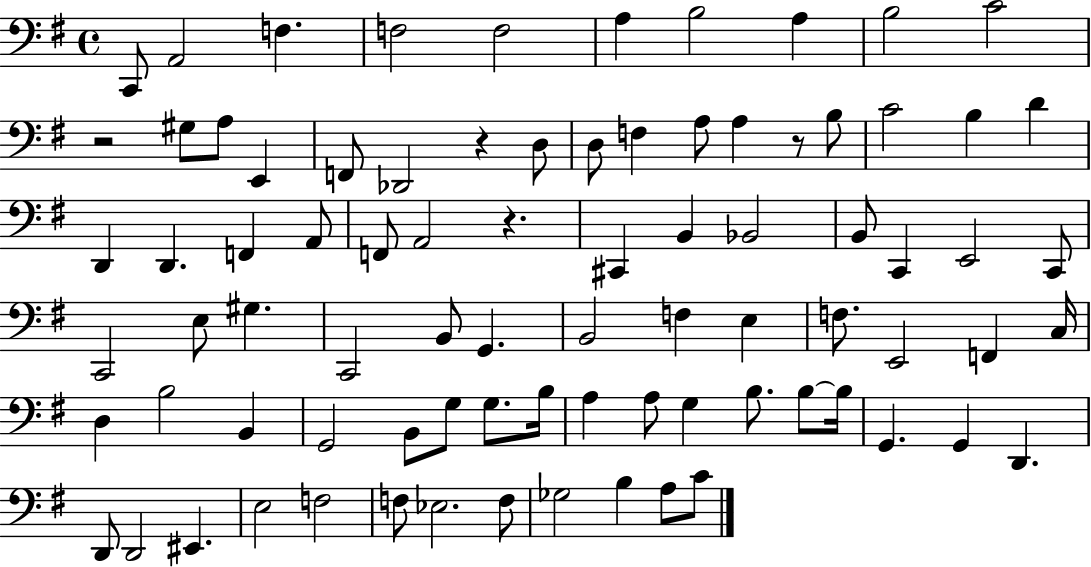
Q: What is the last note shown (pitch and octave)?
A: C4